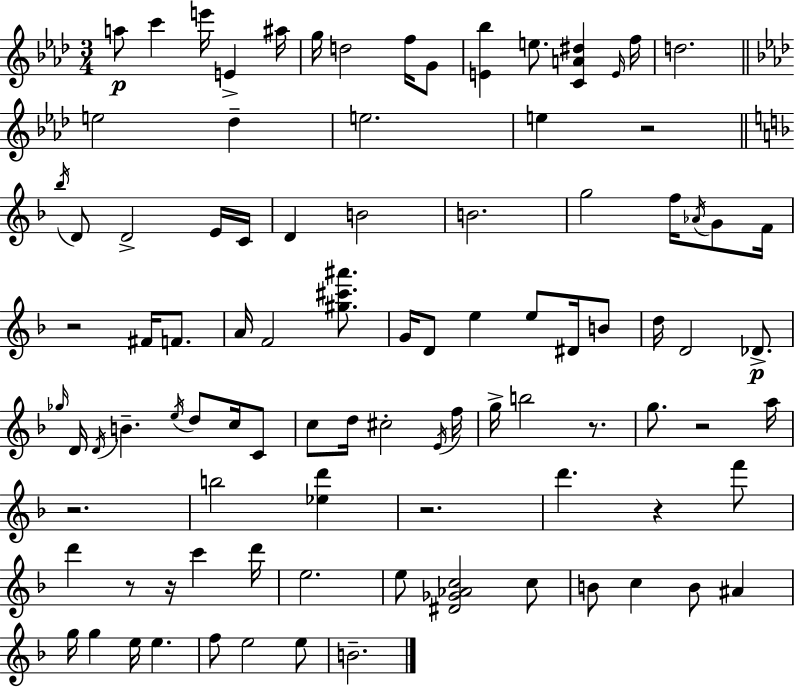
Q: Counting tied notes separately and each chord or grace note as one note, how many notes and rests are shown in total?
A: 95